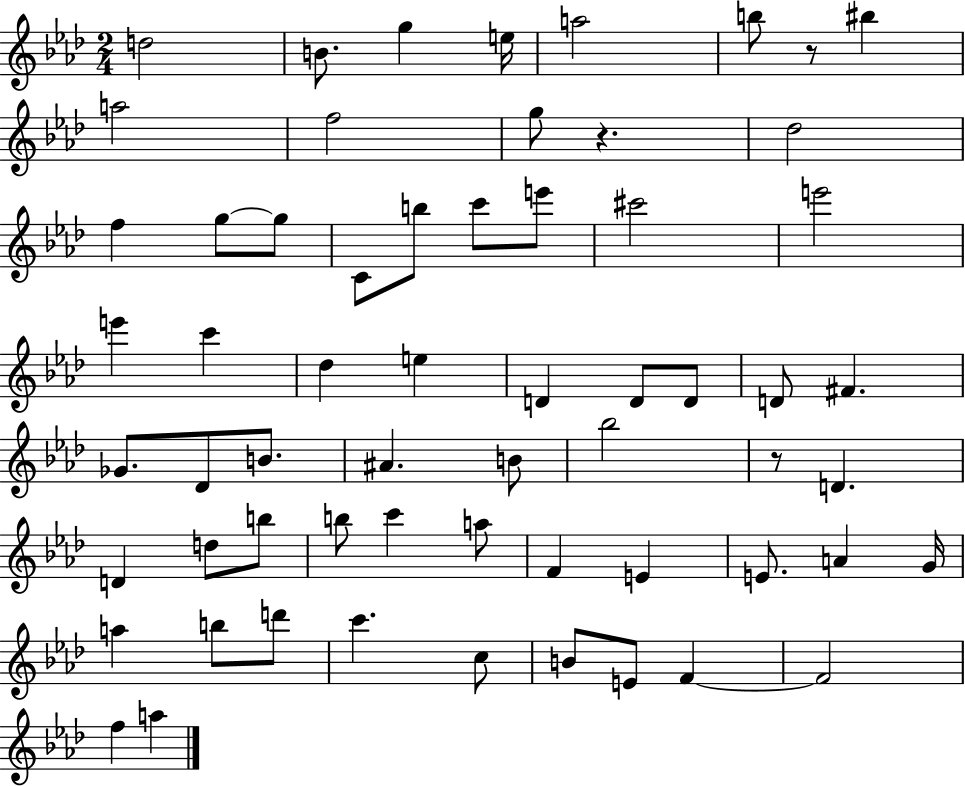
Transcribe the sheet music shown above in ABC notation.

X:1
T:
M:2/4
L:1/8
K:Ab
=d4 | =B3/2 g2 =e/2 | =a4 | =b z ^b2 |
=a4 | f4 | g z3 | d4 |
f2 g- g | C =b c' =e' | ^c'4 | =e'4 |
=e'2 c'2 | d2 =e2 | =D2 =D =D | =D ^F3 |
_G3/2 D =B3/2 | ^A3 =B | b4 | z =D3 |
=D2 =d =b | =b c'2 =a | F2 =E2 | =E3/2 =A2 G/2 |
=a2 =b =d' | c'3 c | =B =E F2- | F4 |
f2 =a2 |]